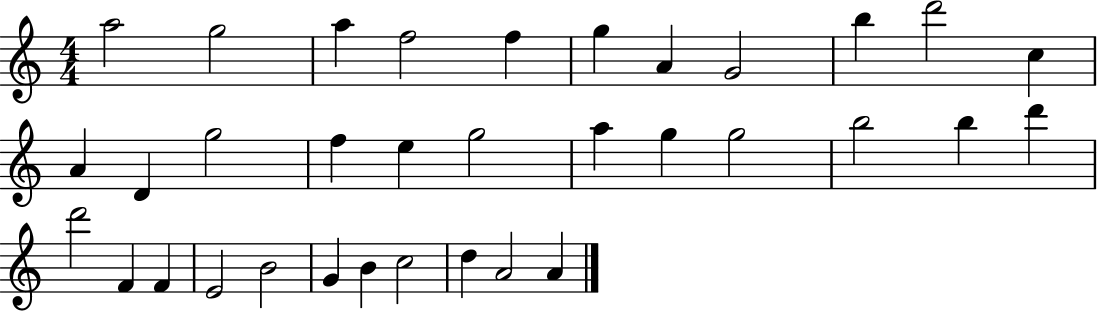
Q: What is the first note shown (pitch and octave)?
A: A5